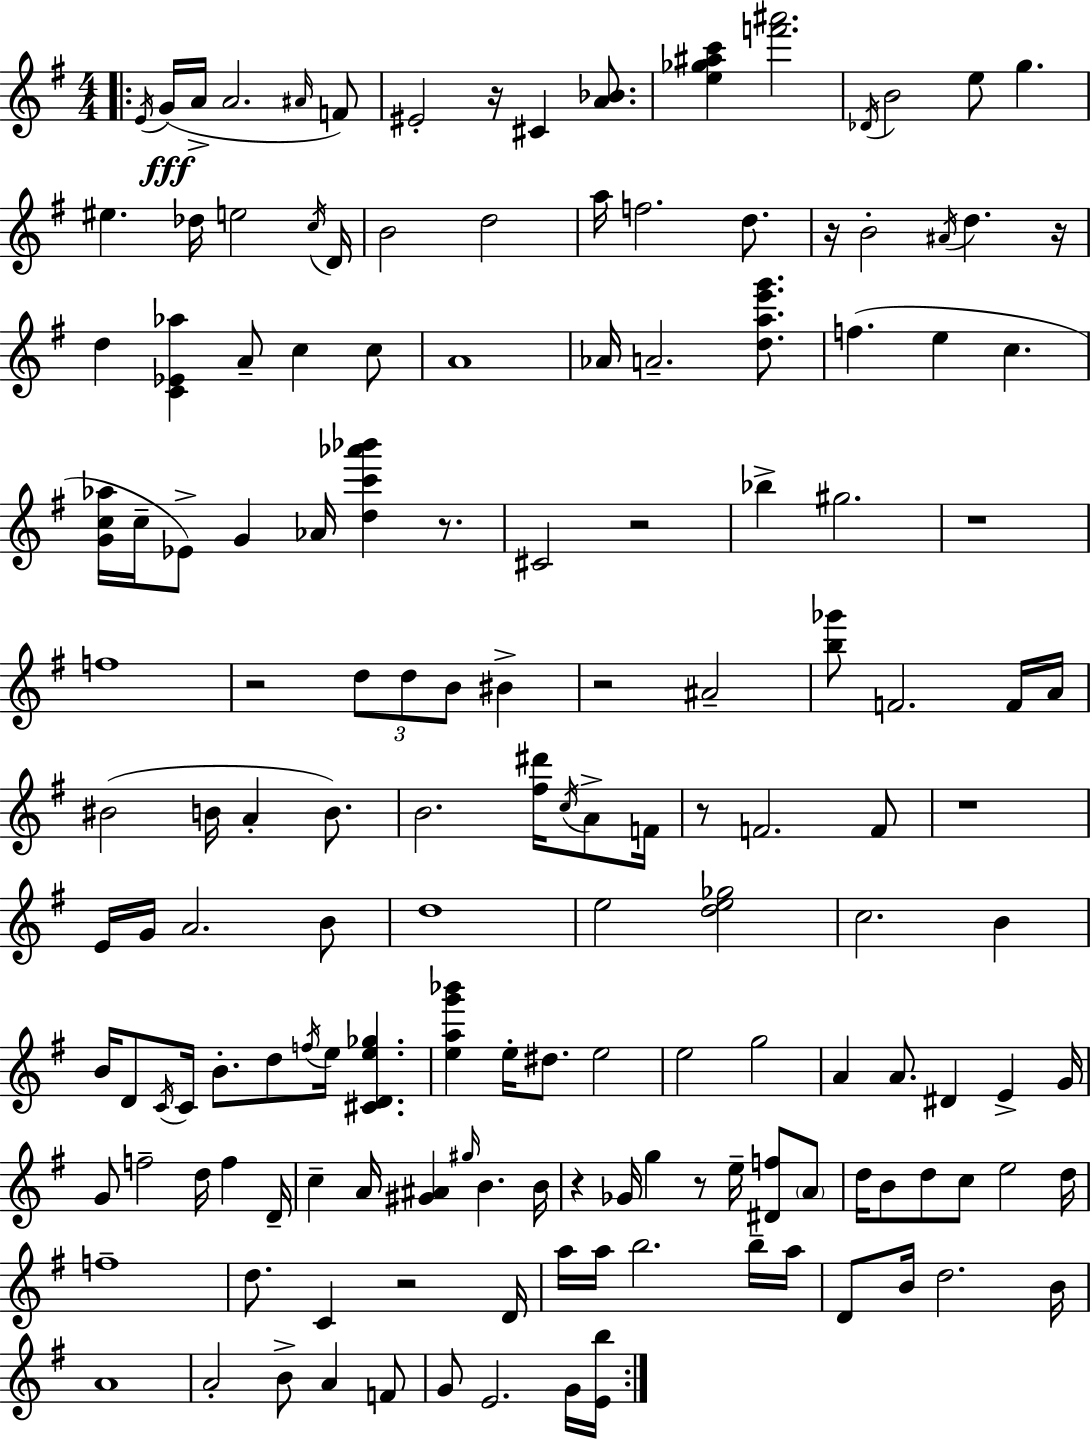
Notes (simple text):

{E4/s} G4/s A4/s A4/h. {A#4/s} F4/e E#4/h R/s C#4/q [A4,Bb4]/e. [E5,Gb5,A#5,C6]/q [F6,A#6]/h. {Db4/s} B4/h E5/e G5/q. E#5/q. Db5/s E5/h {C5/s} D4/s B4/h D5/h A5/s F5/h. D5/e. R/s B4/h {A#4/s} D5/q. R/s D5/q [C4,Eb4,Ab5]/q A4/e C5/q C5/e A4/w Ab4/s A4/h. [D5,A5,E6,G6]/e. F5/q. E5/q C5/q. [G4,C5,Ab5]/s C5/s Eb4/e G4/q Ab4/s [D5,C6,Ab6,Bb6]/q R/e. C#4/h R/h Bb5/q G#5/h. R/w F5/w R/h 3(D5/e D5/e B4/e) B#4/q R/h A#4/h [B5,Gb6]/e F4/h. F4/s A4/s B#4/h B4/s A4/q B4/e. B4/h. [F#5,D#6]/s {C5/s} A4/e F4/s R/e F4/h. F4/e R/w E4/s G4/s A4/h. B4/e D5/w E5/h [D5,E5,Gb5]/h C5/h. B4/q B4/s D4/e {C4/s} C4/s B4/e. D5/e {F5/s} E5/s [C#4,D4,E5,Gb5]/q. [E5,A5,G6,Bb6]/q E5/s D#5/e. E5/h E5/h G5/h A4/q A4/e. D#4/q E4/q G4/s G4/e F5/h D5/s F5/q D4/s C5/q A4/s [G#4,A#4]/q {G#5/s} B4/q. B4/s R/q Gb4/s G5/q R/e E5/s [D#4,F5]/e A4/e D5/s B4/e D5/e C5/e E5/h D5/s F5/w D5/e. C4/q R/h D4/s A5/s A5/s B5/h. B5/s A5/s D4/e B4/s D5/h. B4/s A4/w A4/h B4/e A4/q F4/e G4/e E4/h. G4/s [E4,B5]/s